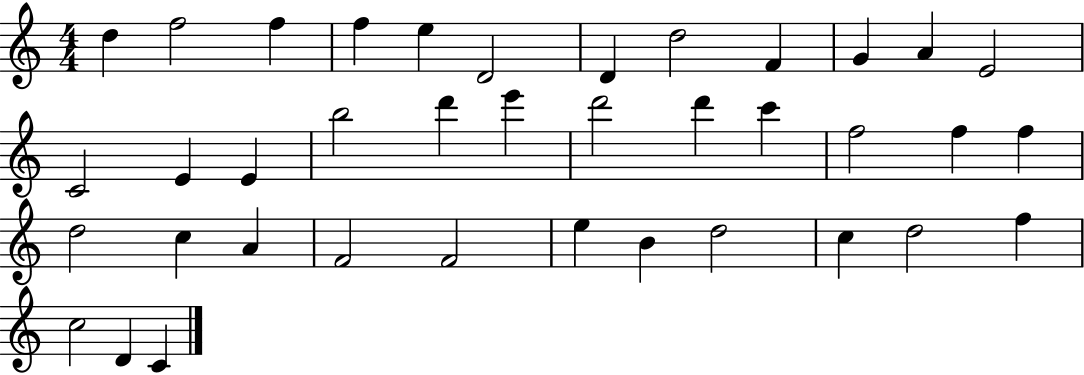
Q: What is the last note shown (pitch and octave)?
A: C4